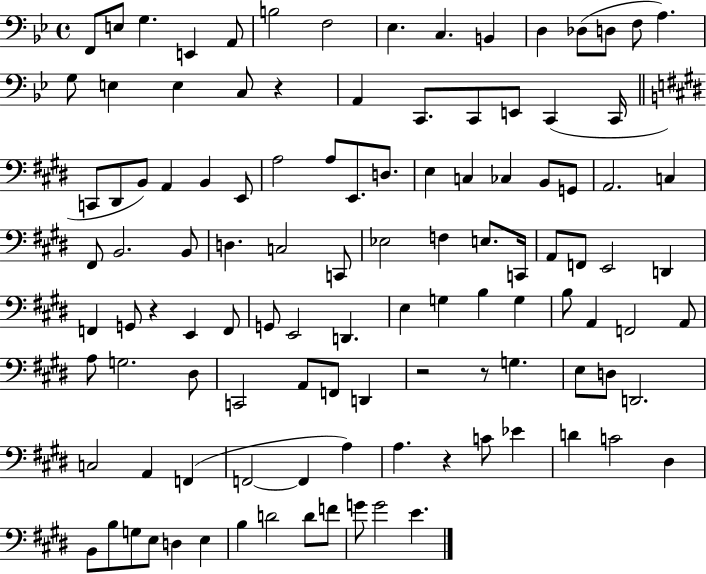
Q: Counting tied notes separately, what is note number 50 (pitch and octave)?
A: F3